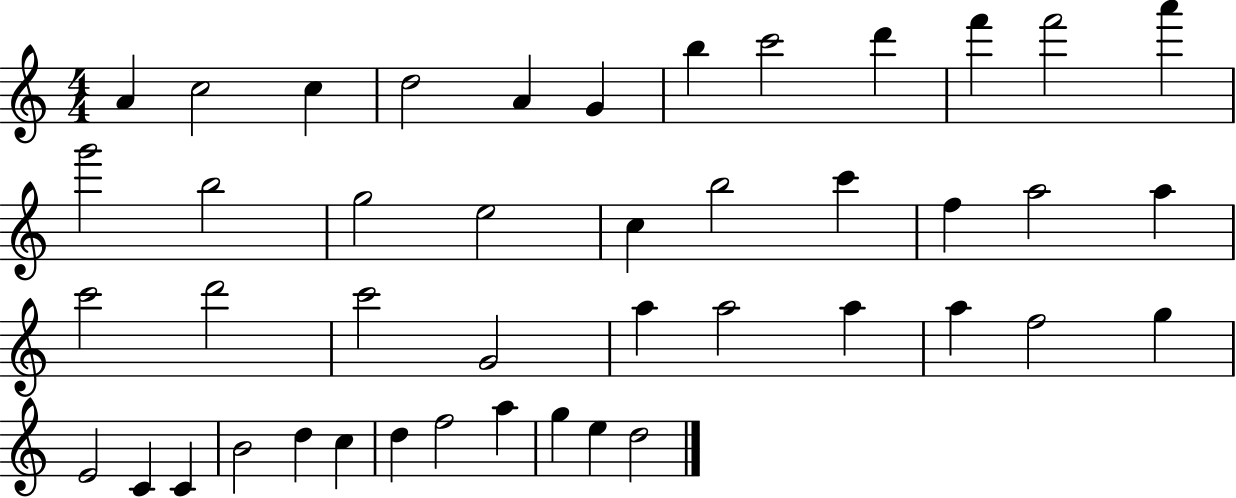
A4/q C5/h C5/q D5/h A4/q G4/q B5/q C6/h D6/q F6/q F6/h A6/q G6/h B5/h G5/h E5/h C5/q B5/h C6/q F5/q A5/h A5/q C6/h D6/h C6/h G4/h A5/q A5/h A5/q A5/q F5/h G5/q E4/h C4/q C4/q B4/h D5/q C5/q D5/q F5/h A5/q G5/q E5/q D5/h